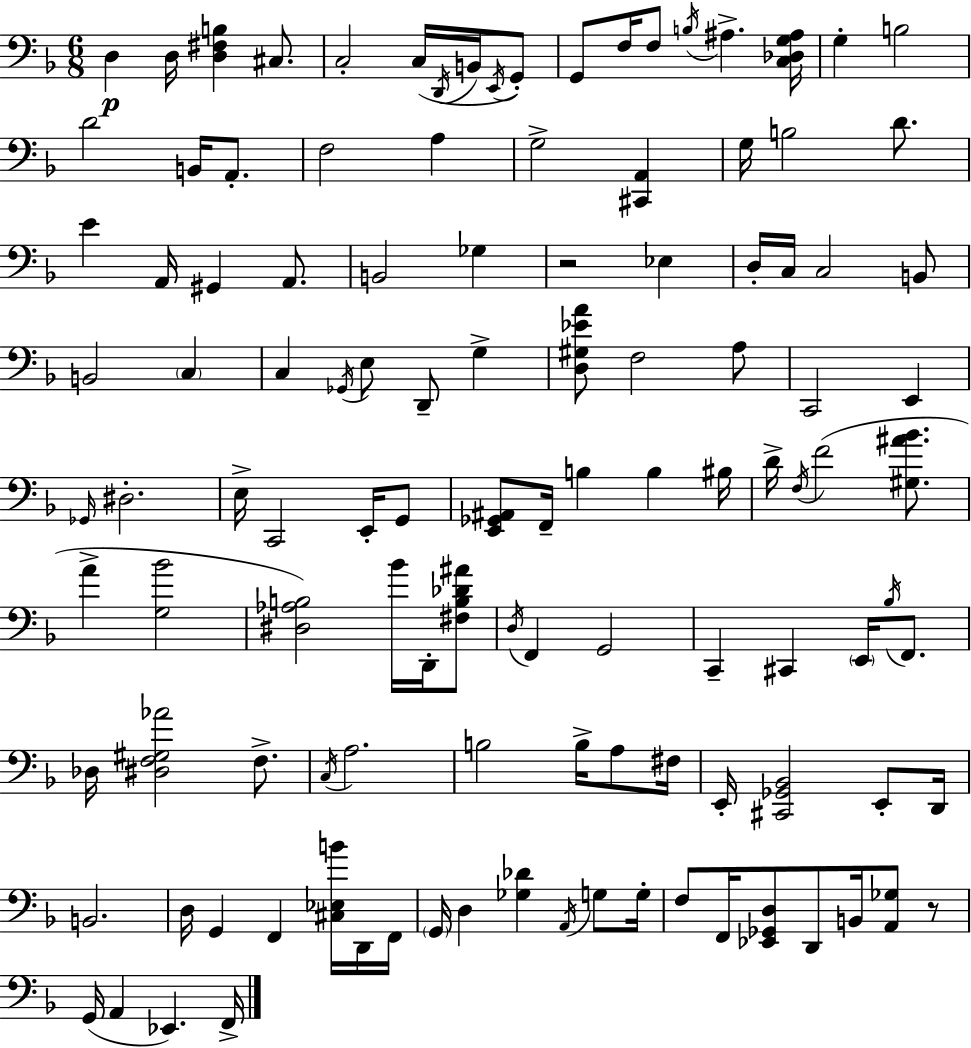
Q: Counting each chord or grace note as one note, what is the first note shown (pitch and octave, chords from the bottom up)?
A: D3